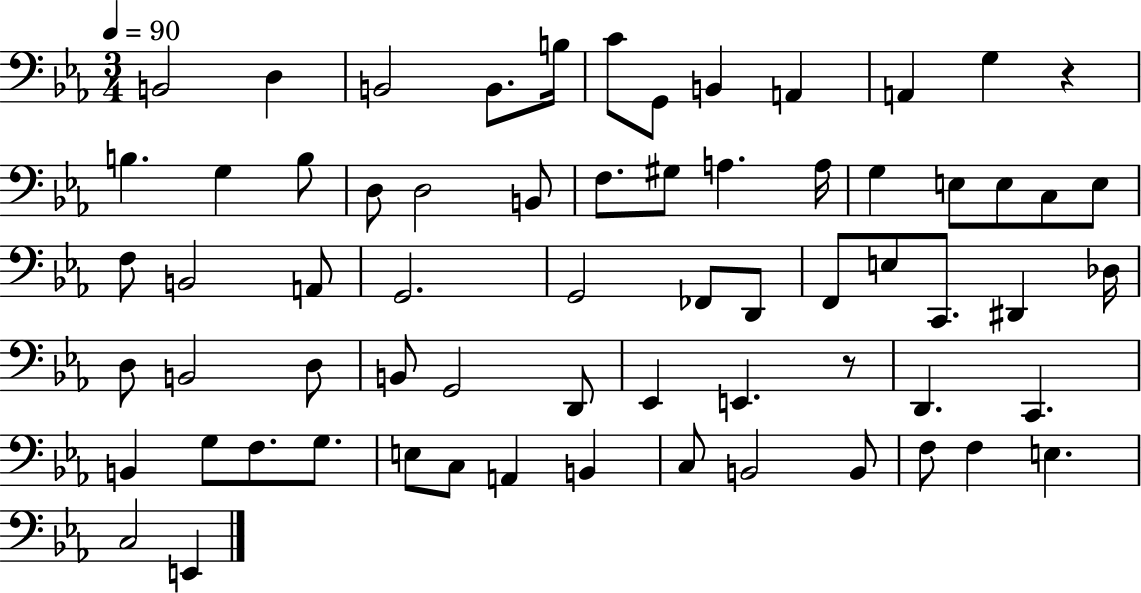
B2/h D3/q B2/h B2/e. B3/s C4/e G2/e B2/q A2/q A2/q G3/q R/q B3/q. G3/q B3/e D3/e D3/h B2/e F3/e. G#3/e A3/q. A3/s G3/q E3/e E3/e C3/e E3/e F3/e B2/h A2/e G2/h. G2/h Fb2/e D2/e F2/e E3/e C2/e. D#2/q Db3/s D3/e B2/h D3/e B2/e G2/h D2/e Eb2/q E2/q. R/e D2/q. C2/q. B2/q G3/e F3/e. G3/e. E3/e C3/e A2/q B2/q C3/e B2/h B2/e F3/e F3/q E3/q. C3/h E2/q